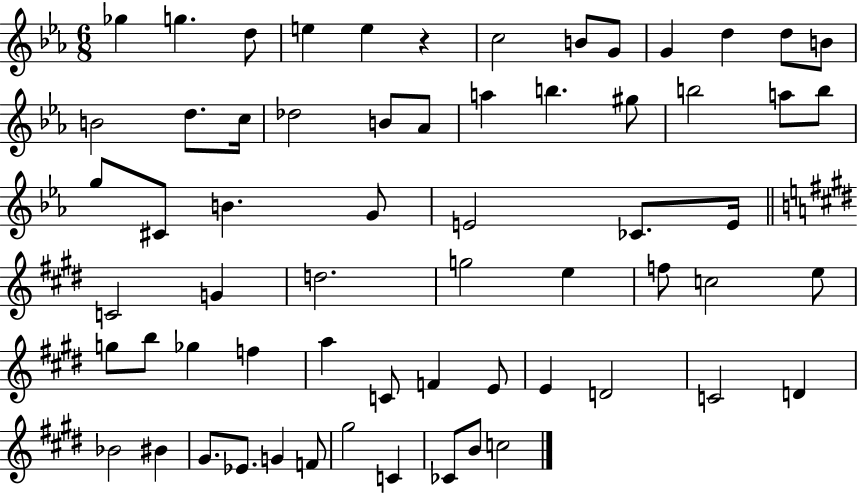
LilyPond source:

{
  \clef treble
  \numericTimeSignature
  \time 6/8
  \key ees \major
  ges''4 g''4. d''8 | e''4 e''4 r4 | c''2 b'8 g'8 | g'4 d''4 d''8 b'8 | \break b'2 d''8. c''16 | des''2 b'8 aes'8 | a''4 b''4. gis''8 | b''2 a''8 b''8 | \break g''8 cis'8 b'4. g'8 | e'2 ces'8. e'16 | \bar "||" \break \key e \major c'2 g'4 | d''2. | g''2 e''4 | f''8 c''2 e''8 | \break g''8 b''8 ges''4 f''4 | a''4 c'8 f'4 e'8 | e'4 d'2 | c'2 d'4 | \break bes'2 bis'4 | gis'8. ees'8. g'4 f'8 | gis''2 c'4 | ces'8 b'8 c''2 | \break \bar "|."
}